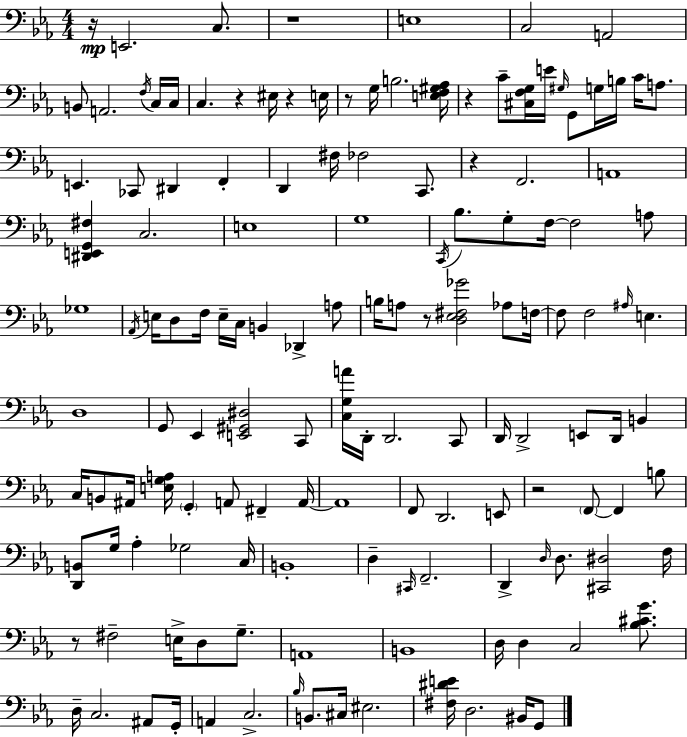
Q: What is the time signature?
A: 4/4